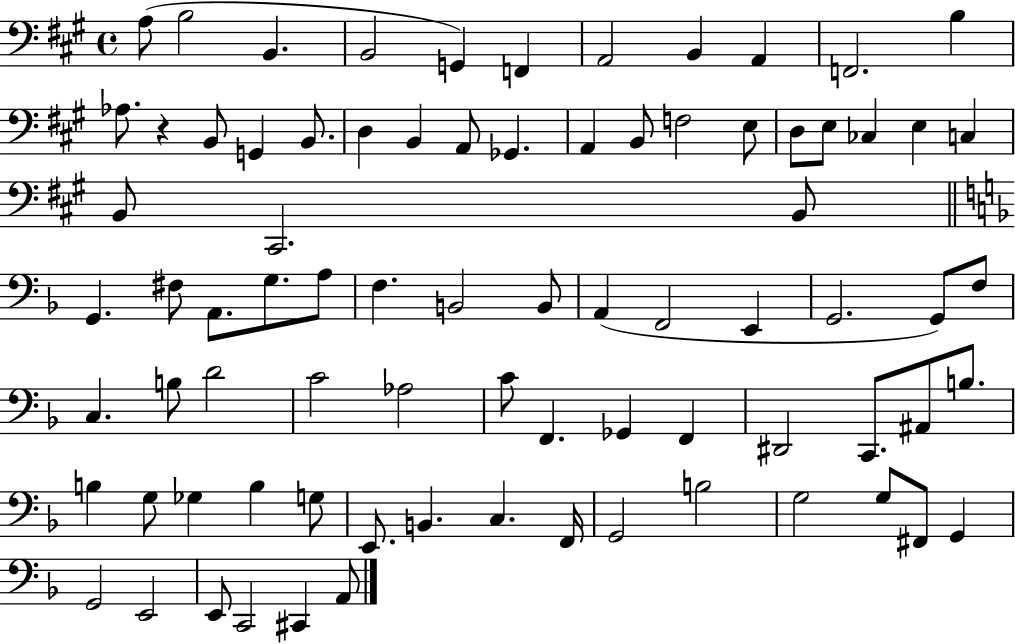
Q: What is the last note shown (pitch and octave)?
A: A2